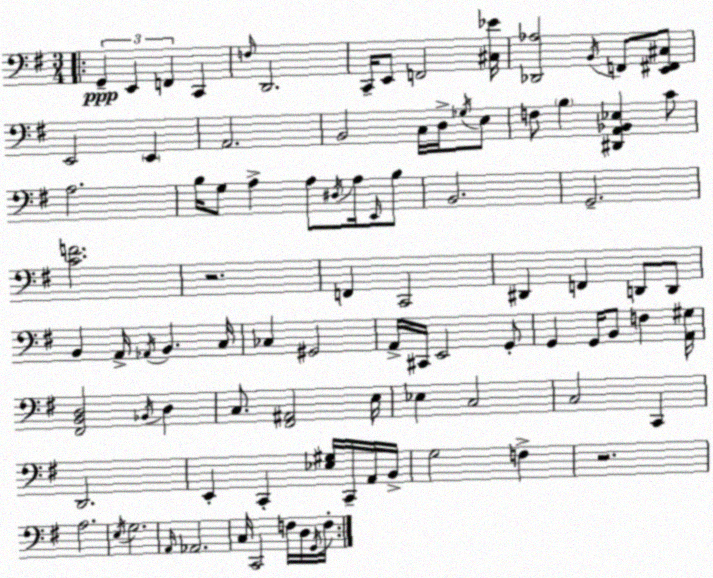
X:1
T:
M:3/4
L:1/8
K:G clef=bass
|: (3!ppp!!tenuto!G,,2 E,,2 =F,,2 C,,2 | {=F,/2} D,,6 | !tenuto!C,,/2 E,, =F,,4 [^C,_E]/2 | [_D,,_A,]4 {/B,,/2} =F,, [E,,^F,,^C,] |
E,,4 E,,2 | A,,6 | B,,4 C,/2 !accent!D,/2 {/_G,/2} E, | =F, B,2 [^D,,A,,_B,,_E,]2 C |
A,6 | B,/2 G, !accent!A,2 A, {/^D,/2} A,/2 {E,,/2} B, | B,,6 | !tenuto!G,,6 |
[C=F]6 | z6 | =F,,2 C,,4 | ^D,,2 =F,,2 =D,, =D,, |
B,,2 !accent!A,,/2 {/_A,,/2} B,,3 C,/2 | _C,2 ^G,,4 | !accent!A,,/2 ^C,,/2 E,,4 .G,, | G,,2 G,,/2 B,, =F,2 [A,,^G,]/2 |
[F,,B,,D,]4 {/_B,,/2} D,2 | C,3/2 [F,,^A,,]4 E,/2 | _E,2 C,4 | C,4 C,,2 |
D,,6 | .E,,2 .C,,2 [_E,^G,]/2 !tenuto!C,,/2 A,,/2 !accent!B,,/2 | G,4 !accent!=F,2 | z6 |
A,6 | {/E,/2} G,6 | {A,,/2} _A,,6 | C,/2 C,,4 =F,/2 D,/2 {/G,,/2} .=F,/2 :|